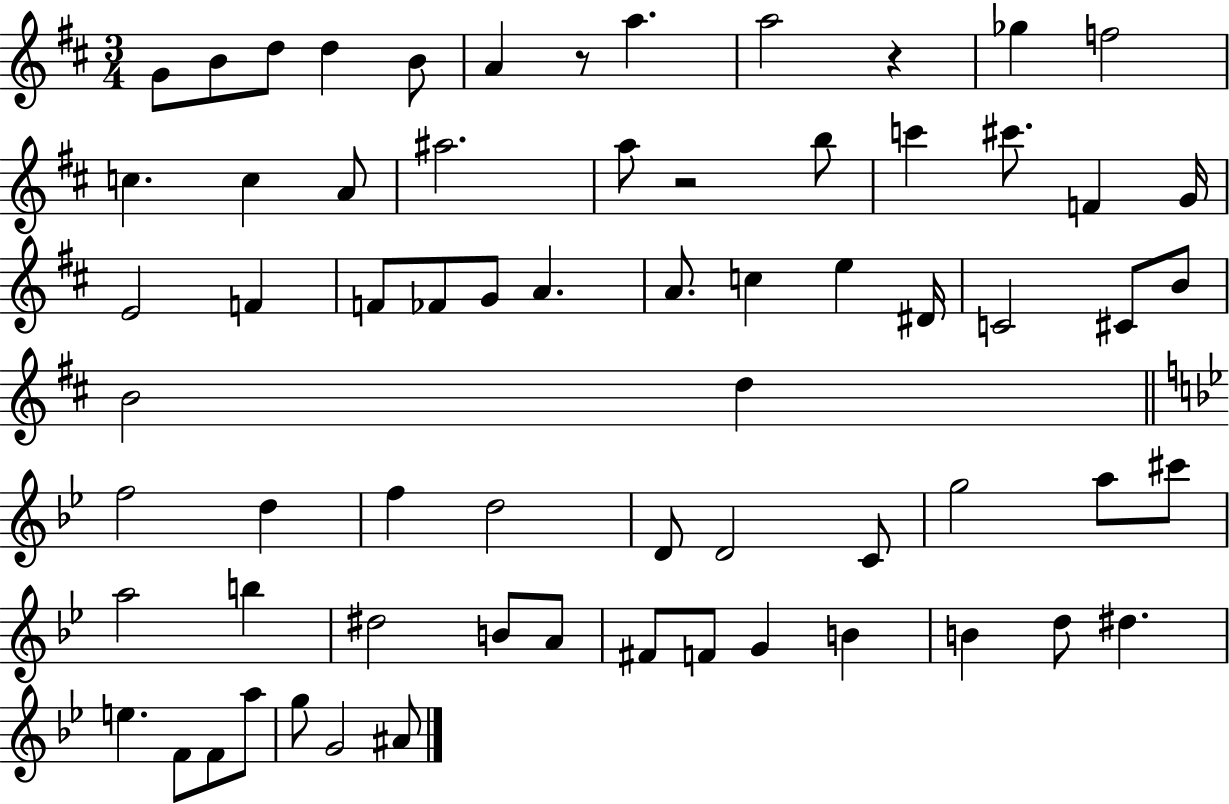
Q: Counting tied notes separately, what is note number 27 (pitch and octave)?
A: A4